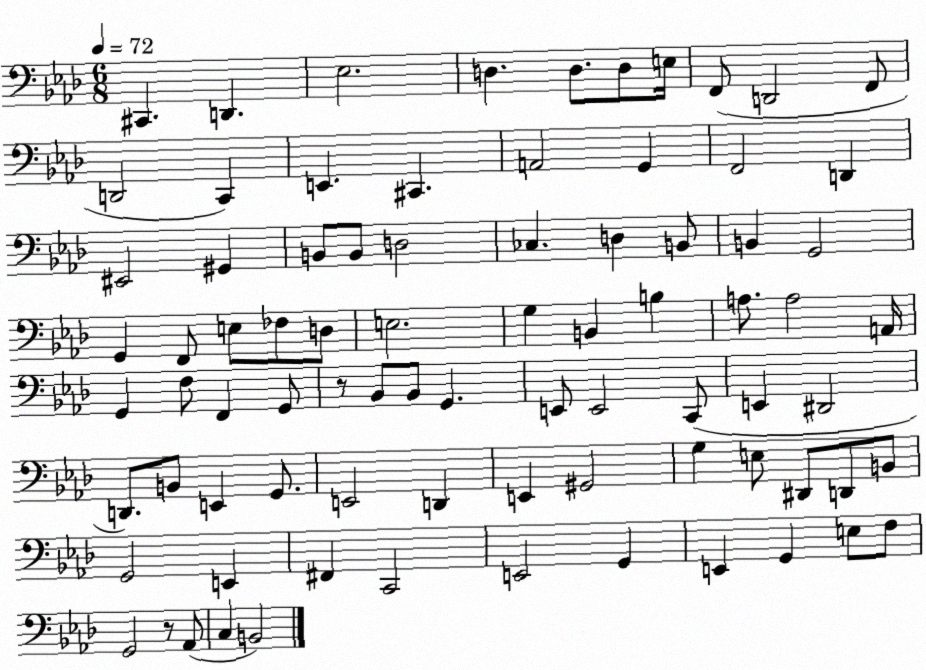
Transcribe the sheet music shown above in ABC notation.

X:1
T:
M:6/8
L:1/8
Q:1/4=72
K:Ab clef=bass
^C,,3 =D,,3 | E,6 | =D,3 =D,3/2 =D, =E,/2 | (F,, =D,,4 F,, |
=D,,4 C,,2) | =E,,3 ^C,,3 | =A,,4 G,,2 | F,,4 =D,,2 |
^E,,4 ^G,,2 | =B,, =B,, =D,4 | _C,3 =D,2 =B,, | =B,,2 G,,4 |
G,,2 F,, =E, _F, =D, | =E,6 | G,2 =B,,2 =B,2 | =A,3/2 =A,4 =A,,/2 |
G,,2 F, F,,2 G,, | z B,, B,, G,,3 | =E,, =E,,4 (C,, | =E,,2 ^D,,4 |
=D,,3/2) =B,, =E,,2 G,,3/2 | =E,,4 =D,,2 | =E,,2 ^G,,4 | G,2 =E, ^D,, =D,, =B,, |
G,,4 =E,,2 | ^F,,2 C,,4 | =E,,4 G,,2 | =E,,2 G,,2 =E, F, |
G,,4 z (A,, | C,2 =B,,4) |]